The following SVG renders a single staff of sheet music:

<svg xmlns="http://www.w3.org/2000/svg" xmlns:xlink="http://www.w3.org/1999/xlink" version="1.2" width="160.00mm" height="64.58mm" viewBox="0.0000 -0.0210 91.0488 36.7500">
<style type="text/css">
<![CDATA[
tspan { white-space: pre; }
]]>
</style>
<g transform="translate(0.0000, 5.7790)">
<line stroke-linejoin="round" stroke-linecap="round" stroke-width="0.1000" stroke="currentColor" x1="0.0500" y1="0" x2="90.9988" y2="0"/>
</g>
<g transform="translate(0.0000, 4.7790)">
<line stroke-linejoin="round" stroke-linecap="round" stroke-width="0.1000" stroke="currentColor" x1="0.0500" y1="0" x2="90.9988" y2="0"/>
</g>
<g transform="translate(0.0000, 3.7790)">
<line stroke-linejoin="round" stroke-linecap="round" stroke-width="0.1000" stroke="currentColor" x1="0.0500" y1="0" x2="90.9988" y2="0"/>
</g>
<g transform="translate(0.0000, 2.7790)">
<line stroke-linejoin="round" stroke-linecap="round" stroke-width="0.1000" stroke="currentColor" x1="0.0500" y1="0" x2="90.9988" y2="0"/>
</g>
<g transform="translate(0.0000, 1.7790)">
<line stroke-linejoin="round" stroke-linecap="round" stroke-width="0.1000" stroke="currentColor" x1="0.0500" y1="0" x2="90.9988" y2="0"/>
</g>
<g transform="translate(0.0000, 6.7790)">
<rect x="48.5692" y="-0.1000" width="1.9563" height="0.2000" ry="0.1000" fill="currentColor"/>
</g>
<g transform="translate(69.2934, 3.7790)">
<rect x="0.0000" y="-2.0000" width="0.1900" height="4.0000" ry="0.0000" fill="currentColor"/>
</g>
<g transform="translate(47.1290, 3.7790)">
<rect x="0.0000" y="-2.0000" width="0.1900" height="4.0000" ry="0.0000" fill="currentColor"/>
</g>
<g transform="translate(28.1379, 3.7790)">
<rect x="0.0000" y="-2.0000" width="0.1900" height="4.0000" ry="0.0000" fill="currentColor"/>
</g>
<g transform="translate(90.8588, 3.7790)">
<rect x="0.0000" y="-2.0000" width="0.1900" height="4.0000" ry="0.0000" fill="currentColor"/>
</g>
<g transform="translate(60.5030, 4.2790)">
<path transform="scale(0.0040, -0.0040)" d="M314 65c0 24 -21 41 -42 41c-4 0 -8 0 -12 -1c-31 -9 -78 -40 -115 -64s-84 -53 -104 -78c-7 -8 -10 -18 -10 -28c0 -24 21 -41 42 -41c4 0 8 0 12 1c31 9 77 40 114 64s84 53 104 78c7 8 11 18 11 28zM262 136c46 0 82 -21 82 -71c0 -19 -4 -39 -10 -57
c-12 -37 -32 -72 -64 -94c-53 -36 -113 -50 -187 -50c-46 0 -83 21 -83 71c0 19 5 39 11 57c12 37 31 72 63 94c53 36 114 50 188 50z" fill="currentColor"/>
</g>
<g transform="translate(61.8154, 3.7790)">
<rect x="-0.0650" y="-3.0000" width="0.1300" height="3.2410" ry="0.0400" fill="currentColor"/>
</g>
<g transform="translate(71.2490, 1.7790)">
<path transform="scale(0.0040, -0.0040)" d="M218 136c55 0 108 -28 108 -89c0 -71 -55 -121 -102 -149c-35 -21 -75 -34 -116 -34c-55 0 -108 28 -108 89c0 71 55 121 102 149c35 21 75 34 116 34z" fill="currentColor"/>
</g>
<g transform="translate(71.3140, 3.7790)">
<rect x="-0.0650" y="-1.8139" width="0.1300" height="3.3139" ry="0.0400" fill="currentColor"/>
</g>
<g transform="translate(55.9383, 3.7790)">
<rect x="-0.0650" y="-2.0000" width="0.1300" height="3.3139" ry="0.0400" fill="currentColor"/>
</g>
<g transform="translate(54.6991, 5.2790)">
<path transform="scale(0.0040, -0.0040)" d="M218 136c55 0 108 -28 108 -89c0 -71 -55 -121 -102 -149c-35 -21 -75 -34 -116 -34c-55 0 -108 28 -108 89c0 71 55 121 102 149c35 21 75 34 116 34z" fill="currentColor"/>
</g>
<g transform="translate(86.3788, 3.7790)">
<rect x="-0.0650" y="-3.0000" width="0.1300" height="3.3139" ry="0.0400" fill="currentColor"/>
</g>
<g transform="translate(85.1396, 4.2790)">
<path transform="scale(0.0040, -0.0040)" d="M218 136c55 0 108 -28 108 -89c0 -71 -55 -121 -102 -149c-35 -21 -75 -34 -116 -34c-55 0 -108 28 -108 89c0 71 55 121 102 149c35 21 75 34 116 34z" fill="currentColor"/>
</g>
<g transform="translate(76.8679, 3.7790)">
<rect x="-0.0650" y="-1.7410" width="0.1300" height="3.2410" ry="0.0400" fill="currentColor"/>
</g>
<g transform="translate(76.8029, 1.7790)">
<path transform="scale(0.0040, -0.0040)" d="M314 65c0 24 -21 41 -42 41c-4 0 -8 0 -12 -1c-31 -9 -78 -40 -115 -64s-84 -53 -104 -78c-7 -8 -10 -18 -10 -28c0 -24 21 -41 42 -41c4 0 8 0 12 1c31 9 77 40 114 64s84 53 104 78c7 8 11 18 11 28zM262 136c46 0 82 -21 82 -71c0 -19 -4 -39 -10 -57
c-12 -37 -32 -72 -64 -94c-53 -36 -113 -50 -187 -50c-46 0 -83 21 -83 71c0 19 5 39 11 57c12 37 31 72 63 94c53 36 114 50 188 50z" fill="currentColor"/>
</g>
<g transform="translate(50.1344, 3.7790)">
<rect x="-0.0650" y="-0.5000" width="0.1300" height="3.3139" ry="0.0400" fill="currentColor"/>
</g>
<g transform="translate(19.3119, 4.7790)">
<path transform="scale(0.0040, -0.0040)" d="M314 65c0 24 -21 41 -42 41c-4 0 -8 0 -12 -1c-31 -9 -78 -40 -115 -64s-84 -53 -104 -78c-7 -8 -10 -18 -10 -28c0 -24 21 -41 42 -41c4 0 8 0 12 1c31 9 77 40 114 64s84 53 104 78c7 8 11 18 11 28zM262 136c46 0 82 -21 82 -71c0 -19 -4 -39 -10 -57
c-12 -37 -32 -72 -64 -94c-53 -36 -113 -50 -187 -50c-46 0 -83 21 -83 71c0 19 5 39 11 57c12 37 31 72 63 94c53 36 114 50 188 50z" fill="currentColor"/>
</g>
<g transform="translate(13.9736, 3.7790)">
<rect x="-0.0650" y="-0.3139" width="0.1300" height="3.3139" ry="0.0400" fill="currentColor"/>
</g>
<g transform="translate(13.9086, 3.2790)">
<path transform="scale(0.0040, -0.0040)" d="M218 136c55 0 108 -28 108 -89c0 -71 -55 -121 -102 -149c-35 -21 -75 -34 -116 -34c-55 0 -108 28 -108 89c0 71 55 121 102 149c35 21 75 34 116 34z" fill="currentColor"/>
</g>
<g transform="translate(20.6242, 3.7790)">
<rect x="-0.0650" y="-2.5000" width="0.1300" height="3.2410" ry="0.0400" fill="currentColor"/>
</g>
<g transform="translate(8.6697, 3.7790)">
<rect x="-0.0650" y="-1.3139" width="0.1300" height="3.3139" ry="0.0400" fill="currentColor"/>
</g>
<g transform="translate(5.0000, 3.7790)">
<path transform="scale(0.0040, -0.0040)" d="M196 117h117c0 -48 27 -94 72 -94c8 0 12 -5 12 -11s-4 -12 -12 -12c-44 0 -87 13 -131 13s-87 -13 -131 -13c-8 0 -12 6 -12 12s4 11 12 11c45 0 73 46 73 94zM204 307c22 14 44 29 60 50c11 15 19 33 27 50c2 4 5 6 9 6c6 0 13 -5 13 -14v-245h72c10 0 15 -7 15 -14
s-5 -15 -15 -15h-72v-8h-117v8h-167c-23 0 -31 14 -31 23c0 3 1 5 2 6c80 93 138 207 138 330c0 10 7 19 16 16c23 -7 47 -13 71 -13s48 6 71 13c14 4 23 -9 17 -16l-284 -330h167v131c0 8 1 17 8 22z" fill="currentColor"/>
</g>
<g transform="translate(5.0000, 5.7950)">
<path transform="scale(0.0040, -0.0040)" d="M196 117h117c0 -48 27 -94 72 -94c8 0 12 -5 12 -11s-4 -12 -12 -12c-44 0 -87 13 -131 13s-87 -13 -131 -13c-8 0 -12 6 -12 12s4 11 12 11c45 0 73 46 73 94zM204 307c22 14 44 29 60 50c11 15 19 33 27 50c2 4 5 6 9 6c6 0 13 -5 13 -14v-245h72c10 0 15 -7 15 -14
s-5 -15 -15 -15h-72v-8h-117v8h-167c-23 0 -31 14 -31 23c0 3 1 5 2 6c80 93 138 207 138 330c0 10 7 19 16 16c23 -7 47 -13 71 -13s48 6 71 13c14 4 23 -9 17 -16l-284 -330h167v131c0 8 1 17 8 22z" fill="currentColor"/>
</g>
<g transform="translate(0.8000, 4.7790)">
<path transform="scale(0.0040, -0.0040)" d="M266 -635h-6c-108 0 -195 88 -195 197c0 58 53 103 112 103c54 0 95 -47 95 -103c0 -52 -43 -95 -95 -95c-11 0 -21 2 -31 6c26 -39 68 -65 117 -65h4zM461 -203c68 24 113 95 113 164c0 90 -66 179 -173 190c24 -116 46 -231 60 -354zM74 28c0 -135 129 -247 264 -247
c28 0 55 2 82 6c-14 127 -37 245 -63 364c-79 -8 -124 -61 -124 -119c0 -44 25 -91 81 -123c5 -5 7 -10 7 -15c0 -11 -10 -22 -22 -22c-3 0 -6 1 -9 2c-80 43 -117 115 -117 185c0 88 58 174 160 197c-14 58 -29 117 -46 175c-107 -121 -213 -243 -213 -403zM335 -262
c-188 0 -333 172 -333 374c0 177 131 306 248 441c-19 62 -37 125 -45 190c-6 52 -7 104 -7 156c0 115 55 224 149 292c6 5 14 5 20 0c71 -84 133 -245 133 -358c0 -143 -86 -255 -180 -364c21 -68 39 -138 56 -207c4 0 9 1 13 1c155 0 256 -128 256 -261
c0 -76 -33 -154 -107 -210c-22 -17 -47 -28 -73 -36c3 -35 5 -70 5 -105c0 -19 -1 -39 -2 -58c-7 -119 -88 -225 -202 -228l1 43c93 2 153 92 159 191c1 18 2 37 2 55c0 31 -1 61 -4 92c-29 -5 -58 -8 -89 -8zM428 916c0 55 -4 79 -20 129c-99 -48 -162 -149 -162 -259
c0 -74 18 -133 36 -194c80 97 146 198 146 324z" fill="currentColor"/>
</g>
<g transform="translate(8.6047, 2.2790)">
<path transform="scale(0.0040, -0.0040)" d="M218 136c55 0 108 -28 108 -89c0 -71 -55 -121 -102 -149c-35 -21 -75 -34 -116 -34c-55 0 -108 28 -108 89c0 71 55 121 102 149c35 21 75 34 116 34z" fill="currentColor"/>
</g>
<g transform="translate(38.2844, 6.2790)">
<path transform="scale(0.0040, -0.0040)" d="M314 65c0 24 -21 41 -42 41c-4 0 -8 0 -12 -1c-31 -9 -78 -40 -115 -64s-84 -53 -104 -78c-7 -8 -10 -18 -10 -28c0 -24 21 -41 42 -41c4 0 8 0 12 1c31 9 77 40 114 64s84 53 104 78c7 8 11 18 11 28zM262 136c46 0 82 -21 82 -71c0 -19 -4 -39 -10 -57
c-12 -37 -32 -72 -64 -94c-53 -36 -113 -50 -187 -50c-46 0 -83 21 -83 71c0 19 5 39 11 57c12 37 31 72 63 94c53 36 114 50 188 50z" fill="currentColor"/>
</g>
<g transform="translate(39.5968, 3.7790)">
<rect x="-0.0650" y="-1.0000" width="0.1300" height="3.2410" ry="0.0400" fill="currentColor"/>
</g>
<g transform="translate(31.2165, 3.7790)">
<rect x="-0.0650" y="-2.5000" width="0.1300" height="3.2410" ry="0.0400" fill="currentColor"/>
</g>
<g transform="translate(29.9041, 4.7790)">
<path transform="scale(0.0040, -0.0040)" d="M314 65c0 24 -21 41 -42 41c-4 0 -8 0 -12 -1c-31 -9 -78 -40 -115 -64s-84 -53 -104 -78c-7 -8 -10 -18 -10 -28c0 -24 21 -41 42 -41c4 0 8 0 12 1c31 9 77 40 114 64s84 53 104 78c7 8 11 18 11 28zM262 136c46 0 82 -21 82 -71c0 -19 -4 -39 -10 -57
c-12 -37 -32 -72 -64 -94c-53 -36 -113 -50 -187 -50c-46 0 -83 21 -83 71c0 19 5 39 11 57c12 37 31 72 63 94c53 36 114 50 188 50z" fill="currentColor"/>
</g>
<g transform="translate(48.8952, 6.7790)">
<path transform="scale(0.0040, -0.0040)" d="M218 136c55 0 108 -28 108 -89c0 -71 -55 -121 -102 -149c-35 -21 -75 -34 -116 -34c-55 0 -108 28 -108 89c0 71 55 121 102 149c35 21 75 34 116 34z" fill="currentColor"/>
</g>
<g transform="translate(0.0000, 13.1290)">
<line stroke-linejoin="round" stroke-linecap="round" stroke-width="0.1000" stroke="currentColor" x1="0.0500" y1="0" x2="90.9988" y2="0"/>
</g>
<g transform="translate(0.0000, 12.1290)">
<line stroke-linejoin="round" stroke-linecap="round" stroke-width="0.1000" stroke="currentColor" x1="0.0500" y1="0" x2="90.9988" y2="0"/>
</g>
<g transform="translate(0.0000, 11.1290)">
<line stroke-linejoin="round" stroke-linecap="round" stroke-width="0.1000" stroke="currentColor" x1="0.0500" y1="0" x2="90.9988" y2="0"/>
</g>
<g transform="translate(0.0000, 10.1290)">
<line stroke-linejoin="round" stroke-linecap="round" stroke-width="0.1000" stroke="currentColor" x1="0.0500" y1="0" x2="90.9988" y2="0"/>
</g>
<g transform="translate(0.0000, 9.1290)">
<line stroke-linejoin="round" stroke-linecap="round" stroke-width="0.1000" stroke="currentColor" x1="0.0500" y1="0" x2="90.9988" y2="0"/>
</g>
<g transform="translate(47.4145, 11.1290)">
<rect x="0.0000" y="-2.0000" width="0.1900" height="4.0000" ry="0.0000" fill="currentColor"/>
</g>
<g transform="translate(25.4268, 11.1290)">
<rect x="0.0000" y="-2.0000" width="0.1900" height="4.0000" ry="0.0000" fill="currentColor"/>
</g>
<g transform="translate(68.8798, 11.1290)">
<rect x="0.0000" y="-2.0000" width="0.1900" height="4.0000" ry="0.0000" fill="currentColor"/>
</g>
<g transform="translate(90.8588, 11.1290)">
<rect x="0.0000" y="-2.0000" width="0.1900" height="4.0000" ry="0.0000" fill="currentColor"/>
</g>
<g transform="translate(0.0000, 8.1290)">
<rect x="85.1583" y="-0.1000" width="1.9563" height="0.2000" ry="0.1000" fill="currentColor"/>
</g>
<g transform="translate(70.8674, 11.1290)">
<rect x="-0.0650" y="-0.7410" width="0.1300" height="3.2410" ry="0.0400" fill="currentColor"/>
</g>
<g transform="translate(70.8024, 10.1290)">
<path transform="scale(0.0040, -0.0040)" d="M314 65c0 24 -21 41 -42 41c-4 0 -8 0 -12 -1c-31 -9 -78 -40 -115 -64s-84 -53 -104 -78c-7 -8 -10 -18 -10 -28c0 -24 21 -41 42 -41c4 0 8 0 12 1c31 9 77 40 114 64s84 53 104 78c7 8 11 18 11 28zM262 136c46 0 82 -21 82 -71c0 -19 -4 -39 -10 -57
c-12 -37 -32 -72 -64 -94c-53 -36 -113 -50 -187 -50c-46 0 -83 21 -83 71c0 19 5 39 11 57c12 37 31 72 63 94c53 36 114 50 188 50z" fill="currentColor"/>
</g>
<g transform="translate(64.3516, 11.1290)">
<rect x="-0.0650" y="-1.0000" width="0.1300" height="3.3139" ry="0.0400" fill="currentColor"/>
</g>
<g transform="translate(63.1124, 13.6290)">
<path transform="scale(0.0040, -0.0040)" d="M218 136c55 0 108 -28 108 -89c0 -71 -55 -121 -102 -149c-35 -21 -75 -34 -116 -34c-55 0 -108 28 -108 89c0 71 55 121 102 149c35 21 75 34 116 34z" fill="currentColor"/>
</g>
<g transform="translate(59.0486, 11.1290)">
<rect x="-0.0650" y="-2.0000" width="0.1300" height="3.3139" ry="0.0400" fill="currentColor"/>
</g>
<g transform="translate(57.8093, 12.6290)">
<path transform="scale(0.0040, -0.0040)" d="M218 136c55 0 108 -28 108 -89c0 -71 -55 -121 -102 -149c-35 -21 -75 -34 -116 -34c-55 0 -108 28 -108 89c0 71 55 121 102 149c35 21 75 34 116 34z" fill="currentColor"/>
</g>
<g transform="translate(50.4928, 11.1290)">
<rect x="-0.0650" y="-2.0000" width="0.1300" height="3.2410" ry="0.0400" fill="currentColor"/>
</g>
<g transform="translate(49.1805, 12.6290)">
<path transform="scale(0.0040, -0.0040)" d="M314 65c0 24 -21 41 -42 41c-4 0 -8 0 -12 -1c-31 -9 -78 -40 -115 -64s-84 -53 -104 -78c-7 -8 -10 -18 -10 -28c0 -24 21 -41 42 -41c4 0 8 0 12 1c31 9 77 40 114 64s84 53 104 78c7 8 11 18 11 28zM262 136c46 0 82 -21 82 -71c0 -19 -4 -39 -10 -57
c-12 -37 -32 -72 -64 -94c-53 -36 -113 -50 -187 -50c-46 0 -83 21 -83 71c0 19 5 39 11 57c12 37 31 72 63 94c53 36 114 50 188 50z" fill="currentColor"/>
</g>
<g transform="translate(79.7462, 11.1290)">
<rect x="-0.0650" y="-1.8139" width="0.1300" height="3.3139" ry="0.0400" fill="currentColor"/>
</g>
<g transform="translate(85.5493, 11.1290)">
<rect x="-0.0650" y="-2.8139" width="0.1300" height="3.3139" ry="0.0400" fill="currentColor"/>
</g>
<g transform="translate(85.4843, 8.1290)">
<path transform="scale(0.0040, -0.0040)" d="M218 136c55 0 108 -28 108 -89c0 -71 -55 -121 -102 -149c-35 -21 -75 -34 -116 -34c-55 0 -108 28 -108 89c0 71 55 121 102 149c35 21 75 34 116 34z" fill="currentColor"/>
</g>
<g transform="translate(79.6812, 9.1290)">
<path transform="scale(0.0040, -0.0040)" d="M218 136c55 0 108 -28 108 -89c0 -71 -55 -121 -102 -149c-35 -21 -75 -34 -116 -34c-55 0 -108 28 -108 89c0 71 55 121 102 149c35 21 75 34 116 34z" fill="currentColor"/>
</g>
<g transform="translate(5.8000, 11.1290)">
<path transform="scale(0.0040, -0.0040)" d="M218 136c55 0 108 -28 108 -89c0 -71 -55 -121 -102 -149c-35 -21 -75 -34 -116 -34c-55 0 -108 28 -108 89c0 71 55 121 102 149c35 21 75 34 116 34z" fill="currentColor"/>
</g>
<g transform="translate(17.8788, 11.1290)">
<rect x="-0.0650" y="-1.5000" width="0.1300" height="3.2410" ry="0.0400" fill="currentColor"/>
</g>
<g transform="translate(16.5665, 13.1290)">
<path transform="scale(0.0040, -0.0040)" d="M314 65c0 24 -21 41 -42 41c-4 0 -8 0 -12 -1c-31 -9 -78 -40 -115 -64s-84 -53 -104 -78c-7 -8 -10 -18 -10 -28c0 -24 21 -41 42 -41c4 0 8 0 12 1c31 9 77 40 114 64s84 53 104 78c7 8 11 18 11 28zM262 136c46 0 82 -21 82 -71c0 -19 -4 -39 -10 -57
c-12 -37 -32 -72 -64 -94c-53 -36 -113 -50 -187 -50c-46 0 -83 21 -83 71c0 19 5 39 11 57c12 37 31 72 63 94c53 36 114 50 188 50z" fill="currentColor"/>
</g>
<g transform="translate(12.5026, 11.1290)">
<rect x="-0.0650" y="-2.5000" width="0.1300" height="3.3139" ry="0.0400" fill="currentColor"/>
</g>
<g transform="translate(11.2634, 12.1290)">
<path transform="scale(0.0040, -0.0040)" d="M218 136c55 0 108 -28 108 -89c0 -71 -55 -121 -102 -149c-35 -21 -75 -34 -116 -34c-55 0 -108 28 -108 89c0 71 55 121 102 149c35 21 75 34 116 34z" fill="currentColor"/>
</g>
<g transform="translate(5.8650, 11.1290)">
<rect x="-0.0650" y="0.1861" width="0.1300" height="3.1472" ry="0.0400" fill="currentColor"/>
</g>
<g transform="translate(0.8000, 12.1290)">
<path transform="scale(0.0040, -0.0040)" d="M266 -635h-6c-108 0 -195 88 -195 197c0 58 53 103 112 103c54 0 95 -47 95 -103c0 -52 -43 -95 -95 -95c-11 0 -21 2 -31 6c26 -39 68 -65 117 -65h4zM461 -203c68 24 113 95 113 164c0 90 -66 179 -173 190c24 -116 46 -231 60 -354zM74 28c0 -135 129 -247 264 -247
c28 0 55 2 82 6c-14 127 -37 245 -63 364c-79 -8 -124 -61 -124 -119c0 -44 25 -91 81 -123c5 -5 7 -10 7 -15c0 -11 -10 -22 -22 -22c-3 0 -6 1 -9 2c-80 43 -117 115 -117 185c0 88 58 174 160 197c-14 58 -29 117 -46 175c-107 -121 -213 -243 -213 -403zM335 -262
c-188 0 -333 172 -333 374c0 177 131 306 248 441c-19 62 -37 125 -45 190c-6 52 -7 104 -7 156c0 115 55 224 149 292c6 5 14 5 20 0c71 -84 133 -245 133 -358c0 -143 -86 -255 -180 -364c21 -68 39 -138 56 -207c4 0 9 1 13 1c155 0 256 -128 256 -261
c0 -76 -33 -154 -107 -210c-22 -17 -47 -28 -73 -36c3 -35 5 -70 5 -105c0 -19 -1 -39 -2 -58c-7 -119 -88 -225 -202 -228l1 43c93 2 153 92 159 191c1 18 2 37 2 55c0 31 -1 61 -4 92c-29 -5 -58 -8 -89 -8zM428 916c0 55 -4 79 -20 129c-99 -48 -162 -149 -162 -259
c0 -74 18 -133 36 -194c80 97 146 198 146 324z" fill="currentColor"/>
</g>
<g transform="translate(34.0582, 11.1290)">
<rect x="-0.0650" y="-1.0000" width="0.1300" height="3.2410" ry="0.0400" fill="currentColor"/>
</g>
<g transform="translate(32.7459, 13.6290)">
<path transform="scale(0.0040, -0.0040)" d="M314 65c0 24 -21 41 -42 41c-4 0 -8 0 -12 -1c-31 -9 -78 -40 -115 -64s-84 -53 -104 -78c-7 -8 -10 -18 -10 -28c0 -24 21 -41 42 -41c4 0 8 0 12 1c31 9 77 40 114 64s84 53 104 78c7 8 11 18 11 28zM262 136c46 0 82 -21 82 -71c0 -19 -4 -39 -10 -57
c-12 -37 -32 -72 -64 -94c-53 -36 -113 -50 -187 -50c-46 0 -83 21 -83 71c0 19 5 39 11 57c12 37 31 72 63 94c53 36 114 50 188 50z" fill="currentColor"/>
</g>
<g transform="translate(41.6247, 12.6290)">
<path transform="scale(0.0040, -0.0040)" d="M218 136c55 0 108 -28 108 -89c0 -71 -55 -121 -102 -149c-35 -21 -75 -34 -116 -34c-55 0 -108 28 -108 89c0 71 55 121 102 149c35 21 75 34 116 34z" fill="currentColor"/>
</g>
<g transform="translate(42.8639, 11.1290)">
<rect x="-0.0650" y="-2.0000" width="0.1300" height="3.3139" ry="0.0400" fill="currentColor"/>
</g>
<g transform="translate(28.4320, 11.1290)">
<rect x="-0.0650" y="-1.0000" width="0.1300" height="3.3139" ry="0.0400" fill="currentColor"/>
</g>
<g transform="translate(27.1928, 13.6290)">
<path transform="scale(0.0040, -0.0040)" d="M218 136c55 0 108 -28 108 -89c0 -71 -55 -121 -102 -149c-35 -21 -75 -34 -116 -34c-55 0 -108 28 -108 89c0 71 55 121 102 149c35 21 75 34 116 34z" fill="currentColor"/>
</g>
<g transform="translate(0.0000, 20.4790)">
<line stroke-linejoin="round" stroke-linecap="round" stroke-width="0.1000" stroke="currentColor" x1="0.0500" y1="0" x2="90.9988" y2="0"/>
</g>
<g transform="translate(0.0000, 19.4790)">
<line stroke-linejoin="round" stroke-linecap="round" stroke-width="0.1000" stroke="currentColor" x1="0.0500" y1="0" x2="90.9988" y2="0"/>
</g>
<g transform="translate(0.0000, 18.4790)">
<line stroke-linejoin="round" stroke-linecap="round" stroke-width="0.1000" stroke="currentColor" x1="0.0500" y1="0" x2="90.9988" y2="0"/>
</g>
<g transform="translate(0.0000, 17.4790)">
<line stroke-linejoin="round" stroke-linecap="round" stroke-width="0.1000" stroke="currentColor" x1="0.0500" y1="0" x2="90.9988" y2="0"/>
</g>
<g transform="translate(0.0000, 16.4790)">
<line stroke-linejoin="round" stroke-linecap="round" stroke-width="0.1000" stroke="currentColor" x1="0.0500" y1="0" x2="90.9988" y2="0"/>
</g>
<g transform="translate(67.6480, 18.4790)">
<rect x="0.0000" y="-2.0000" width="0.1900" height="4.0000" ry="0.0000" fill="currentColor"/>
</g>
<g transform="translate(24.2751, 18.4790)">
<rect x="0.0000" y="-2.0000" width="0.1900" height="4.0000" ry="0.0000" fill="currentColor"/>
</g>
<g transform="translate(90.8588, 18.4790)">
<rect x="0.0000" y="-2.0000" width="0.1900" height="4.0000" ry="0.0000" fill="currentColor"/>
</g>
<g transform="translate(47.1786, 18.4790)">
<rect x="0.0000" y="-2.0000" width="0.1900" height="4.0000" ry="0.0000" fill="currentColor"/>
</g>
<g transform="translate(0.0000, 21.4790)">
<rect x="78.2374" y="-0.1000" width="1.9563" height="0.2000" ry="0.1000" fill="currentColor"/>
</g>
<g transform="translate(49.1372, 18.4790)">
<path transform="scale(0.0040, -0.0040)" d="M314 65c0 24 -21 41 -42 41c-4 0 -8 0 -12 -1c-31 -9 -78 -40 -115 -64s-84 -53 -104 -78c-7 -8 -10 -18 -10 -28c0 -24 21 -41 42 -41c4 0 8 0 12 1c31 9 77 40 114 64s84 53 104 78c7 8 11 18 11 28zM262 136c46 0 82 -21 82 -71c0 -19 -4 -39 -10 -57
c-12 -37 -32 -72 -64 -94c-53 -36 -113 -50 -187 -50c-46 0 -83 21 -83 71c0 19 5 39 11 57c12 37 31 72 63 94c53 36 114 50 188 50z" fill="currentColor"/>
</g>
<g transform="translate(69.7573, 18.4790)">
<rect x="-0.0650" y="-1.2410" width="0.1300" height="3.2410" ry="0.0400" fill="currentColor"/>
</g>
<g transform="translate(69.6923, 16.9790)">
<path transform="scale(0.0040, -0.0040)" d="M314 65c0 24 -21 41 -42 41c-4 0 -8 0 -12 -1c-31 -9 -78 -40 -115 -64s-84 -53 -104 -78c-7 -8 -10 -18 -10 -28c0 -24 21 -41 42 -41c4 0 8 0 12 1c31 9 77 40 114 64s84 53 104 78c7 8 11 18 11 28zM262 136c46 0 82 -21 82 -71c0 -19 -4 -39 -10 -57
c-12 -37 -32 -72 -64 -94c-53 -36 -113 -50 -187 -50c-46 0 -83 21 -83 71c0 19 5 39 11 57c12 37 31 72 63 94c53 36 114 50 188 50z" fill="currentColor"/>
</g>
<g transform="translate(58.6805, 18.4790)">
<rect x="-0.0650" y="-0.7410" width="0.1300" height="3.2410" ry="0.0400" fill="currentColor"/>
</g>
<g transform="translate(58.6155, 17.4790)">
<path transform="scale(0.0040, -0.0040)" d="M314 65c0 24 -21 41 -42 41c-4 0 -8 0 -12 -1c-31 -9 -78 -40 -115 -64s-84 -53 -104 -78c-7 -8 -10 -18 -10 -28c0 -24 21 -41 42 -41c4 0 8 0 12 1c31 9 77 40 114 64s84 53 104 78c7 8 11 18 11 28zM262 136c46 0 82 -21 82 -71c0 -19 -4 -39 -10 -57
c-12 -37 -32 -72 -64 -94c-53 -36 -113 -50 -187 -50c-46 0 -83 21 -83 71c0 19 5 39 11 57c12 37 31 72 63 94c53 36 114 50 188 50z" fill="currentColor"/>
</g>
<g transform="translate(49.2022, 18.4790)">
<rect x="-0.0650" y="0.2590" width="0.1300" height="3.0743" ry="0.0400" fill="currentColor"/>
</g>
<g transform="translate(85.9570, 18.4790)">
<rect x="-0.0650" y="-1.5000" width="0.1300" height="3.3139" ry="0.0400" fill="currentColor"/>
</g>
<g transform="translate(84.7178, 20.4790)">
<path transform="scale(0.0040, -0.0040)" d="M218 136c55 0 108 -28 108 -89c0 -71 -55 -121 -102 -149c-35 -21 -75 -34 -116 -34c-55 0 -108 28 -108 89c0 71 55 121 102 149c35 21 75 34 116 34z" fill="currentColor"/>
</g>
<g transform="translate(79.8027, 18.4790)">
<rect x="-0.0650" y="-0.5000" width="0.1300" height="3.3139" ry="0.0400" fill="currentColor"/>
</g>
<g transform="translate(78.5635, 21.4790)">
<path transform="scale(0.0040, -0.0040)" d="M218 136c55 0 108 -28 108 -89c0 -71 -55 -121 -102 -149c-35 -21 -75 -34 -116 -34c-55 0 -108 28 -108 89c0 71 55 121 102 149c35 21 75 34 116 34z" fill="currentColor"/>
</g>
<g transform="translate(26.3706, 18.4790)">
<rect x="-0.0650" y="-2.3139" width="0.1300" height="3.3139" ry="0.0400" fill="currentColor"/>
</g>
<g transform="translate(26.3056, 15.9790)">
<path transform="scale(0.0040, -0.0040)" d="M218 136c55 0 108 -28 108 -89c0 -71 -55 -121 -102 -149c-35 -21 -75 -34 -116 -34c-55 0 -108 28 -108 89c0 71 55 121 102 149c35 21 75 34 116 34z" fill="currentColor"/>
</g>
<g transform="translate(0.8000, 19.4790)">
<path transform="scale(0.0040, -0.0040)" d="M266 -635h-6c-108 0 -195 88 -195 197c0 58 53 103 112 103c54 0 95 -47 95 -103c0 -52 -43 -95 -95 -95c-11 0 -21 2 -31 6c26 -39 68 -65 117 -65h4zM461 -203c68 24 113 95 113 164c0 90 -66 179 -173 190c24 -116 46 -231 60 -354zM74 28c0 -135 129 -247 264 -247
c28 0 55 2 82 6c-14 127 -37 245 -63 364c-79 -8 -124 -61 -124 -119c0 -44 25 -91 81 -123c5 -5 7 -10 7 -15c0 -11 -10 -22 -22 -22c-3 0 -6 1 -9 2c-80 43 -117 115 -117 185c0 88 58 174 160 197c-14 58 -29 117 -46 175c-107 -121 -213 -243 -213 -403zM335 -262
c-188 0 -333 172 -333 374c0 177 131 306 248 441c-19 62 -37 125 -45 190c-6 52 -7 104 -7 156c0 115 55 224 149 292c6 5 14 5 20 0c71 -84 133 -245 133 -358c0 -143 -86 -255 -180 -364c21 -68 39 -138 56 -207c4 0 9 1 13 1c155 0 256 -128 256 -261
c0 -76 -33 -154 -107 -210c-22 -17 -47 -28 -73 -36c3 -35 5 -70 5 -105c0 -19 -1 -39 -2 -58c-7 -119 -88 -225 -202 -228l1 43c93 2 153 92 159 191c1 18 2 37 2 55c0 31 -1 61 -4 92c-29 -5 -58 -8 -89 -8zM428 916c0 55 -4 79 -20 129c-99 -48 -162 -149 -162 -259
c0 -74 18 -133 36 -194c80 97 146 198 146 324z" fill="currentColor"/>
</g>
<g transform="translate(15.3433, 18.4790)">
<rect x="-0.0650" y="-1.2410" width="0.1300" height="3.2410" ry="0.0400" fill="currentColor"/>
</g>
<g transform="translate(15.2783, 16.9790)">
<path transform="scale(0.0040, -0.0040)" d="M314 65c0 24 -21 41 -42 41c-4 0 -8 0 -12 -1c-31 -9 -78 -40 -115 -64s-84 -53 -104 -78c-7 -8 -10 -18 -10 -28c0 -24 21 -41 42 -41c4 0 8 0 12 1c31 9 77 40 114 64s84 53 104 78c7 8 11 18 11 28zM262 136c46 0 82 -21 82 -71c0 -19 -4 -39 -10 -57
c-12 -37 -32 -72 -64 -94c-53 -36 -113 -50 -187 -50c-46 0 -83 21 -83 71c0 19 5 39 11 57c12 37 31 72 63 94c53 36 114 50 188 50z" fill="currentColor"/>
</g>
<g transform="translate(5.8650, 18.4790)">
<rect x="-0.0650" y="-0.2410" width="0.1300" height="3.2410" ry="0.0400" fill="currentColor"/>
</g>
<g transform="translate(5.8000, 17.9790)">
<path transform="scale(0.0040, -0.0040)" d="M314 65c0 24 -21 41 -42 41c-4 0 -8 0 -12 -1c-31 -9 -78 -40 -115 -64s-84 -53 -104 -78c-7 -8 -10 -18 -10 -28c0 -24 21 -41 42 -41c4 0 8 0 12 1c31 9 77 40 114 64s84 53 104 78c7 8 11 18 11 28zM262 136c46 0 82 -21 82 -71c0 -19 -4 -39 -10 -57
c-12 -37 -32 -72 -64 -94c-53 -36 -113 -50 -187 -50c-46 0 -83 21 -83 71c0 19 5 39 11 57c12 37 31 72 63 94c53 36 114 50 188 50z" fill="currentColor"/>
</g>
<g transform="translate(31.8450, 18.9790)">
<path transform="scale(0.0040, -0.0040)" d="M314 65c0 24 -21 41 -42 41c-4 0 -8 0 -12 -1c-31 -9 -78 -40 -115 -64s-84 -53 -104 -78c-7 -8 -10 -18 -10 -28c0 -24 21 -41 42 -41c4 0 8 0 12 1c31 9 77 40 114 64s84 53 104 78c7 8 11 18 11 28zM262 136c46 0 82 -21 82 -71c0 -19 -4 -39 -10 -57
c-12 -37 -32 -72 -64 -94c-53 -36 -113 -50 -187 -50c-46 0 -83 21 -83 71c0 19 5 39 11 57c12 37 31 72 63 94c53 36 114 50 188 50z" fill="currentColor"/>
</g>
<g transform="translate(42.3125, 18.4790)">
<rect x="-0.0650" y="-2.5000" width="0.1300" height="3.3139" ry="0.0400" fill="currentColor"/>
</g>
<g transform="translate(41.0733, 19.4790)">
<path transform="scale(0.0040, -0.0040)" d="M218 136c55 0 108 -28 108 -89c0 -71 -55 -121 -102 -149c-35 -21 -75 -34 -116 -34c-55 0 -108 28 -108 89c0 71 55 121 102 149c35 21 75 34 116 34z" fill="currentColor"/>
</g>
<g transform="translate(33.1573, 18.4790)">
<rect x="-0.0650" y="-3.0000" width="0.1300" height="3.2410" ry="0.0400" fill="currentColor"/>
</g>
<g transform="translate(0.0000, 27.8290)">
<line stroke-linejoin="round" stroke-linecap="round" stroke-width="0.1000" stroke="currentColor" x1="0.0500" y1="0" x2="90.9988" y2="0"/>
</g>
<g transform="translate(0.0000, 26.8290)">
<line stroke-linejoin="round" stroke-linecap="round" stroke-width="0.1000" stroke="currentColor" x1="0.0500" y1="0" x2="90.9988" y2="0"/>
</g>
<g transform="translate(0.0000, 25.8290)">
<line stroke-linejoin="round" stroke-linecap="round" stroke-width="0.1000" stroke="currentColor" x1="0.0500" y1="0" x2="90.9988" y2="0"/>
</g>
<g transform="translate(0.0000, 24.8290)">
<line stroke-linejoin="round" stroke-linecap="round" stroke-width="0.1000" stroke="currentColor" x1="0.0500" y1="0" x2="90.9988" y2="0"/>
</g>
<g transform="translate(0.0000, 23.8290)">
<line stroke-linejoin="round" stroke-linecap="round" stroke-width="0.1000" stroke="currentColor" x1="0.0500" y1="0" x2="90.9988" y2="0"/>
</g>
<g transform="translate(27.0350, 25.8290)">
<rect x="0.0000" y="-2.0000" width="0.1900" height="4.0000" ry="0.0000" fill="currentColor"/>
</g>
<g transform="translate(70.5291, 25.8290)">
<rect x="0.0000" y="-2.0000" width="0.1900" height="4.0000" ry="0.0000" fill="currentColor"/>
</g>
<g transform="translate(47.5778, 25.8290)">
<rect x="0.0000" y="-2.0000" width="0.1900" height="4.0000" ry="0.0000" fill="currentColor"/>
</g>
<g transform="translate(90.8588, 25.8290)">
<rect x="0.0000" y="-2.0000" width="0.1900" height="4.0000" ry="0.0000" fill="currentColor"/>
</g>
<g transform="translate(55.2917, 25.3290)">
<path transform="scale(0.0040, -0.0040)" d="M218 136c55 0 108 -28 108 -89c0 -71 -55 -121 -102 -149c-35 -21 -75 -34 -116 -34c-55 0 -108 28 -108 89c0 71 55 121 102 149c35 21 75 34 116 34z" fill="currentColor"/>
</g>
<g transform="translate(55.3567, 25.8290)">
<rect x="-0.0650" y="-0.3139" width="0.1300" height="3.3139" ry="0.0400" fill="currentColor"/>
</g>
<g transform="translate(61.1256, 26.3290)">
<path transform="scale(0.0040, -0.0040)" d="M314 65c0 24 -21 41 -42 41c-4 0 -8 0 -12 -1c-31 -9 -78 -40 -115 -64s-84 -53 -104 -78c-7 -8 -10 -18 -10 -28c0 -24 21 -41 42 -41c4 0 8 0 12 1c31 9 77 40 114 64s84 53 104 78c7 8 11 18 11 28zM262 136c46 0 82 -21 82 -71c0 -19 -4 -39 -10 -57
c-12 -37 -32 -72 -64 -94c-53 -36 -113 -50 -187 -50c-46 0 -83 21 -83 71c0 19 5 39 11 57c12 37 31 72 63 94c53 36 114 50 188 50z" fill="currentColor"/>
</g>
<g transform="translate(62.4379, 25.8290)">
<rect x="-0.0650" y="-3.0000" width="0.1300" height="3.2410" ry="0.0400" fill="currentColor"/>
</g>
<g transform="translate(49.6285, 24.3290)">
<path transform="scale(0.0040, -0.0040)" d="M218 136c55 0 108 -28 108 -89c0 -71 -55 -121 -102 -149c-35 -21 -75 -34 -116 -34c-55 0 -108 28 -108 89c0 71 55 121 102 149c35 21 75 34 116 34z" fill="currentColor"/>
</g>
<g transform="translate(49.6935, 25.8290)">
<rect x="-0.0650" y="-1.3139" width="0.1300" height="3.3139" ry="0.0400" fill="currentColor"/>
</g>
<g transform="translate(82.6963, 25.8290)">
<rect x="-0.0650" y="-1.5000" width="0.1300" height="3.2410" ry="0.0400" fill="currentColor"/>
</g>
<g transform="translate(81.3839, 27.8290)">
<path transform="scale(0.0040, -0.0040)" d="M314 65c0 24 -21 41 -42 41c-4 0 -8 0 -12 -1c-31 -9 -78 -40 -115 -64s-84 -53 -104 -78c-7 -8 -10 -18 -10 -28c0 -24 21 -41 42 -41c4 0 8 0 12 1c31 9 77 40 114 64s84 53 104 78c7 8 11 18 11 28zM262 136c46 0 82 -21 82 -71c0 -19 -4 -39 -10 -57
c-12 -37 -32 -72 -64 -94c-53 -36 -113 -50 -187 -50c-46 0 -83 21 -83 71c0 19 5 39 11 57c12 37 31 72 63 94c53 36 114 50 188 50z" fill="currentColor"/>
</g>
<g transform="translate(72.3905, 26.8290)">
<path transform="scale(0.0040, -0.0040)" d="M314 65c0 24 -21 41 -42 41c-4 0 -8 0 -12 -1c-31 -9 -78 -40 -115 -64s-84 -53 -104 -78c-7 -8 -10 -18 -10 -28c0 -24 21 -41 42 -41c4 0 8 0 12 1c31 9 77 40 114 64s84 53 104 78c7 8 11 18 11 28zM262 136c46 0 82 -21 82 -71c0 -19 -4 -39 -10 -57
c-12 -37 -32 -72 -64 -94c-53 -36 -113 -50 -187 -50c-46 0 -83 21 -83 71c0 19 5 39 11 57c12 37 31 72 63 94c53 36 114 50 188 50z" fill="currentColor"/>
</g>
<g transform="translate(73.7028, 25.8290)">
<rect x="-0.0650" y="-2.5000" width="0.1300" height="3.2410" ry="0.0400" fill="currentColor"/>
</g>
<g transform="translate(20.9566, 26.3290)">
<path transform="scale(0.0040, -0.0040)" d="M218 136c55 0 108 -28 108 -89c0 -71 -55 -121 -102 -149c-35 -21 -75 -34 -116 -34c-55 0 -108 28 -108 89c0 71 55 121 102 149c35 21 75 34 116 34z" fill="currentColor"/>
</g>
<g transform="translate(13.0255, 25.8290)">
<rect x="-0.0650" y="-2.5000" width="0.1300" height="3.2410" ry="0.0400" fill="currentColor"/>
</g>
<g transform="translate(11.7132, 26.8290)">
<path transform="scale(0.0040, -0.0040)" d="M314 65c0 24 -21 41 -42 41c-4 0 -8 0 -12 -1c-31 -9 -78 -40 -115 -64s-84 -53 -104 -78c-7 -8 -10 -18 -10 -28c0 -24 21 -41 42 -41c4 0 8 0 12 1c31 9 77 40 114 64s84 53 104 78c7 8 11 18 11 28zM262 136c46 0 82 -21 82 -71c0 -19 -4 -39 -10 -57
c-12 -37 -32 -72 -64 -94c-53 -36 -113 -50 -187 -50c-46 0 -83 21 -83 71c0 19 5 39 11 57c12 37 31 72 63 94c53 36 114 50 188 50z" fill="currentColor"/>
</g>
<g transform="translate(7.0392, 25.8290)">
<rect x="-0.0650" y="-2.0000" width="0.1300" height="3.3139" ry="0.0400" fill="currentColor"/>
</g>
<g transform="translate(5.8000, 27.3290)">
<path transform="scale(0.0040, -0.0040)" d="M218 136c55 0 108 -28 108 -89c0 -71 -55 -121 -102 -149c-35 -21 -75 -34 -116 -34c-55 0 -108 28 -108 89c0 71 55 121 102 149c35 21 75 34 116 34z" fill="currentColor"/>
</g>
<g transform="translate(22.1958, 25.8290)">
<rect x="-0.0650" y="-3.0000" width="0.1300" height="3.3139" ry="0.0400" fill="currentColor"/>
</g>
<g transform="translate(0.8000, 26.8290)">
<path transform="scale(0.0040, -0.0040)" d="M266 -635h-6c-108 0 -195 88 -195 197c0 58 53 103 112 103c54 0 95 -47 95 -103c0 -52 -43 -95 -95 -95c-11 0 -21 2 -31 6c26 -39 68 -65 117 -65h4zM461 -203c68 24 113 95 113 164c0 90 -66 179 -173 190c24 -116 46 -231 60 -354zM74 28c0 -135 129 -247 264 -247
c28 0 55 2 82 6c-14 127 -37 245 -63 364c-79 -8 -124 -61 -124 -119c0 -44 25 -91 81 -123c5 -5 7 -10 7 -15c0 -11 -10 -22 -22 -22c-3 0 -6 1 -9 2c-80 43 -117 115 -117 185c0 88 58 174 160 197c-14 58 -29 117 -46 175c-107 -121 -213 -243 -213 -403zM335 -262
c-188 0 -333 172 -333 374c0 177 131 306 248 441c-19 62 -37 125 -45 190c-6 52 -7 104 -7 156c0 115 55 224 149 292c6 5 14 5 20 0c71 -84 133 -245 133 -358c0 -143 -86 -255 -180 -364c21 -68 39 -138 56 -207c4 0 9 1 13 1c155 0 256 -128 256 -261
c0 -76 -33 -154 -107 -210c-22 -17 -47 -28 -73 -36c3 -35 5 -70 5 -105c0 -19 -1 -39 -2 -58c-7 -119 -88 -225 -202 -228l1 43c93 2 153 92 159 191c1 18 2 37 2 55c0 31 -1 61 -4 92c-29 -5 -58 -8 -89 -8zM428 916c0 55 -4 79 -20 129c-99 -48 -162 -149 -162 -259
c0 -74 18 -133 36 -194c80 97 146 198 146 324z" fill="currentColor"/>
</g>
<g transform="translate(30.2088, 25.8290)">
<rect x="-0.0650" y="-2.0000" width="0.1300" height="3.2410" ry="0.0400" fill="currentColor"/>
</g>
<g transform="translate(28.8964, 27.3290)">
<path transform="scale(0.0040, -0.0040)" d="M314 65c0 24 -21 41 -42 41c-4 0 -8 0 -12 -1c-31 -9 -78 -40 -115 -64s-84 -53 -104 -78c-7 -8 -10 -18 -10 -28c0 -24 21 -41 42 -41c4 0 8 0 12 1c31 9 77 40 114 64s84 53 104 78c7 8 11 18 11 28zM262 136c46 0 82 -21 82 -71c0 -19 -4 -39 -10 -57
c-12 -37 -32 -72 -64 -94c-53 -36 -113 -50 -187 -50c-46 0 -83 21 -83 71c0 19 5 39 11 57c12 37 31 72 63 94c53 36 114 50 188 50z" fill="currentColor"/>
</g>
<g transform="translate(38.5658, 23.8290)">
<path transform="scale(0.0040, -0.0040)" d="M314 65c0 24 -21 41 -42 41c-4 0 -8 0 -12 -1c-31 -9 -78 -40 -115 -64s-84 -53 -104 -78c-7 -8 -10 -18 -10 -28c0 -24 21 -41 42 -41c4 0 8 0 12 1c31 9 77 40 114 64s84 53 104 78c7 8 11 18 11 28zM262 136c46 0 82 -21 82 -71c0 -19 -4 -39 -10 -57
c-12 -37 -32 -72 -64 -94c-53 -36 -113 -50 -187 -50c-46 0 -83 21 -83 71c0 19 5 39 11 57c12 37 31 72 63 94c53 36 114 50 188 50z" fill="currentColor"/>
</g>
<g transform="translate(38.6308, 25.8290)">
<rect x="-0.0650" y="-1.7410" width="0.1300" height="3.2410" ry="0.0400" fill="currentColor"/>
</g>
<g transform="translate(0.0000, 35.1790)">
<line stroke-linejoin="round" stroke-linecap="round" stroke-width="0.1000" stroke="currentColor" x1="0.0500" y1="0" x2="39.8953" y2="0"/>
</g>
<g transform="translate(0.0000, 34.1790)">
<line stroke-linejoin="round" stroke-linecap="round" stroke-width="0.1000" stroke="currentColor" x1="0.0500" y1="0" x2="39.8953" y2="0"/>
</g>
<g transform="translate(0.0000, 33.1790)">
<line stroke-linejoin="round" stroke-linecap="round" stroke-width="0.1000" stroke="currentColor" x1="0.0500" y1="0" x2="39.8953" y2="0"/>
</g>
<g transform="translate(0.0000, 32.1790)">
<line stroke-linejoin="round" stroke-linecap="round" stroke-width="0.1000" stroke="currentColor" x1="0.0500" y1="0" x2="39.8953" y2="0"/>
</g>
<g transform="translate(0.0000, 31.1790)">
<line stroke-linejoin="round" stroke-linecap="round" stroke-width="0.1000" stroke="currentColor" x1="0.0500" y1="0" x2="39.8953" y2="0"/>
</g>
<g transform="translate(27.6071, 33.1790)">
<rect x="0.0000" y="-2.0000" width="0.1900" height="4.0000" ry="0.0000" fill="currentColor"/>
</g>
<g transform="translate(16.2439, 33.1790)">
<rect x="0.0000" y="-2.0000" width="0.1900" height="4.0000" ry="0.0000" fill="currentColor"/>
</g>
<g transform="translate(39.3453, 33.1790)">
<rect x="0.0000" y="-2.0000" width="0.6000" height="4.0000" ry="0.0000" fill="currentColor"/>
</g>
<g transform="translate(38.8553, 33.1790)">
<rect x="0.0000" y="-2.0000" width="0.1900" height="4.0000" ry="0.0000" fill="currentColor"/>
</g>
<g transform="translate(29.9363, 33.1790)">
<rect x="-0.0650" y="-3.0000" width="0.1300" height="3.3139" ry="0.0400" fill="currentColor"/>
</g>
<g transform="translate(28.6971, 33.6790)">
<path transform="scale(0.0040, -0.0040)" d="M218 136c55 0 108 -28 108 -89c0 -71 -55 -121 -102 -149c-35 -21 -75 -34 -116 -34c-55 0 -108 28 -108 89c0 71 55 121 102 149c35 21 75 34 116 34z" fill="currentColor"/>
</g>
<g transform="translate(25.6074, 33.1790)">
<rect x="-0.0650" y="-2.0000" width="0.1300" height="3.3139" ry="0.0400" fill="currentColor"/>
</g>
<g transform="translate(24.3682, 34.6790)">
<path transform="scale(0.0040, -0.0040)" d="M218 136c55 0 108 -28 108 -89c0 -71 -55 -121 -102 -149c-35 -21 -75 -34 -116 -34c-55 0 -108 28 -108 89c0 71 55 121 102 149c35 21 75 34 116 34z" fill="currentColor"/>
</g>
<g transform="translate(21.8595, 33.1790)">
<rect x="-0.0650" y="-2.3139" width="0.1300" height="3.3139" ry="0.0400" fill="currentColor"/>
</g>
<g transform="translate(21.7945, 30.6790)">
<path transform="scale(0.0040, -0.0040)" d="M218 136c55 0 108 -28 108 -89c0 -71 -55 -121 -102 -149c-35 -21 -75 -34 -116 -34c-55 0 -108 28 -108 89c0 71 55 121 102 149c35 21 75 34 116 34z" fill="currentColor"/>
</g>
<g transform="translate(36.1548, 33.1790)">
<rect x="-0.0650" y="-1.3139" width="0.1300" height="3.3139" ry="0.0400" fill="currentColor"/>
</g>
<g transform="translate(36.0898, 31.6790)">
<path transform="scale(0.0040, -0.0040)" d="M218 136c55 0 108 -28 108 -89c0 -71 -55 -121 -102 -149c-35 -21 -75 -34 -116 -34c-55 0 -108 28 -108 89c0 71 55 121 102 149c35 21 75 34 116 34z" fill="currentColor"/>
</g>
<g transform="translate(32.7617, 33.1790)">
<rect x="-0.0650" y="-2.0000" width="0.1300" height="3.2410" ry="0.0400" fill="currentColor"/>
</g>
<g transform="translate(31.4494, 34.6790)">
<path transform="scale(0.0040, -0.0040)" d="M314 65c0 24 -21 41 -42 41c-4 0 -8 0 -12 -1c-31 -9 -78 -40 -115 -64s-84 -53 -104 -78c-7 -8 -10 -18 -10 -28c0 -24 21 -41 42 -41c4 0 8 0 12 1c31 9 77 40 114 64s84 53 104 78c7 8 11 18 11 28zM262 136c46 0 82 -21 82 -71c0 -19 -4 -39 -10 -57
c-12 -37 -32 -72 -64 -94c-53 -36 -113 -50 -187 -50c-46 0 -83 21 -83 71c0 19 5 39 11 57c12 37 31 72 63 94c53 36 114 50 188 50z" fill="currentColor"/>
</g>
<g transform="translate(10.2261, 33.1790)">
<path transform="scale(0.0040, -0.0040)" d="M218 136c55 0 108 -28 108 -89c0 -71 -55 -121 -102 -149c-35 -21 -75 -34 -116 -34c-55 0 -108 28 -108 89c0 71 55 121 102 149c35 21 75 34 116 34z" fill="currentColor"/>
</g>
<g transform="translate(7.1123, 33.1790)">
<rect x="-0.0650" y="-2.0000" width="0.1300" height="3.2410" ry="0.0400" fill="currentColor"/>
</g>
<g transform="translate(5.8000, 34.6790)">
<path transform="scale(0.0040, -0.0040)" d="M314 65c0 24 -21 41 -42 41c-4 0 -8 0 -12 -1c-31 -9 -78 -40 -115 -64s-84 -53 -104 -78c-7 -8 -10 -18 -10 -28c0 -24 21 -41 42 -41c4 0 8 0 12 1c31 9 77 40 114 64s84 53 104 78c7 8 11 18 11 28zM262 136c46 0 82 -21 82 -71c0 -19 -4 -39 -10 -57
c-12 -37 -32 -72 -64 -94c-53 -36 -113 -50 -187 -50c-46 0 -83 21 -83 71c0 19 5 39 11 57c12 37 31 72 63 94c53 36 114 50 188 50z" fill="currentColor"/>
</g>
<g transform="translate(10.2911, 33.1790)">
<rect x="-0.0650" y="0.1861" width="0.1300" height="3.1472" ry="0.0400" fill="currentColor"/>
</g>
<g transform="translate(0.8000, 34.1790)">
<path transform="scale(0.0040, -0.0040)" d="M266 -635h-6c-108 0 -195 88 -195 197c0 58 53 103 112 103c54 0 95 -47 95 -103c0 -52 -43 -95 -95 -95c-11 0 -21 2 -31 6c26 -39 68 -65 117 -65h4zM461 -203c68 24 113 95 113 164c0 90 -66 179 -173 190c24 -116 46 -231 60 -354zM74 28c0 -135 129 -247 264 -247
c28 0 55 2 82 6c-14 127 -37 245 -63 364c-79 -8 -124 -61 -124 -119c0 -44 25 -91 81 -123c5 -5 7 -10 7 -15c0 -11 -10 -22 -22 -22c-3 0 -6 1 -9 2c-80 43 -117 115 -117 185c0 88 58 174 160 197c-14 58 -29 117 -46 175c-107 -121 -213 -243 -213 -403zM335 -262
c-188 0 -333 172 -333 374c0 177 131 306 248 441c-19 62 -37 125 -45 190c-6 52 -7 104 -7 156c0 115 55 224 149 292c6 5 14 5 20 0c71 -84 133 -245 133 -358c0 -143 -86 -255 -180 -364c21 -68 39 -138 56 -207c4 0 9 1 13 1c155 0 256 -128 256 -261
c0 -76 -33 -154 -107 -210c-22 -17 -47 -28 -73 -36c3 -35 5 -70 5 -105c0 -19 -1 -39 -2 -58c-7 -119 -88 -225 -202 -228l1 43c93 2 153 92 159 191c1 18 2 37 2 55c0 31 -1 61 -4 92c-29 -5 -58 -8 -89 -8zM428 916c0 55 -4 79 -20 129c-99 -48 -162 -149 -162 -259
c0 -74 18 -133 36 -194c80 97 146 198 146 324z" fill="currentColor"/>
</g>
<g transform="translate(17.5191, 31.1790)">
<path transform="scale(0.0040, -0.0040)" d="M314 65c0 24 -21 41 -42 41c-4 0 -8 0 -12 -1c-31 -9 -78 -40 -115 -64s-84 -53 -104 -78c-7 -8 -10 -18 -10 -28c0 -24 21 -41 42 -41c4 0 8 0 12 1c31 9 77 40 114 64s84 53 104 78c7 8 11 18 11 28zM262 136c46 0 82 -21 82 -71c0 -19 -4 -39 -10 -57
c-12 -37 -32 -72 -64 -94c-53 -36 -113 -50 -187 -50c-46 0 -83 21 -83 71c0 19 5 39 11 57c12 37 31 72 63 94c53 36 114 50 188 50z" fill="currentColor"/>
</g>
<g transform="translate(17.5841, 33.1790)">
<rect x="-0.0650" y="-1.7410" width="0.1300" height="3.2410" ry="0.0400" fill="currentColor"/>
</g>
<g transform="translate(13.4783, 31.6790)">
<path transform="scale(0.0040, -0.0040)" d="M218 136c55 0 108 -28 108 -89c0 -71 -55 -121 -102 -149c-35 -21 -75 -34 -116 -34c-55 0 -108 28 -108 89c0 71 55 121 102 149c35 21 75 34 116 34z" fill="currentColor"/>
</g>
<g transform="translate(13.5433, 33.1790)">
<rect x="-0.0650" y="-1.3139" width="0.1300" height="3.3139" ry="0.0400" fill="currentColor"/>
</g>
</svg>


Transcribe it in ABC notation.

X:1
T:
M:4/4
L:1/8
K:C
e2 c2 G4 | G4 D4 | C2 F2 A4 | f2 f4 A2 |
B2 G2 E4 | D2 D4 F2 | F4 F2 D2 | d4 f2 a2 |
c4 e4 | g2 A4 G2 | B4 d4 | e4 C2 E2 |
F2 G4 A2 | F4 f4 | e2 c2 A4 | G4 E4 |
F4 B2 e2 | f4 g2 F2 | A2 F4 e2 |]